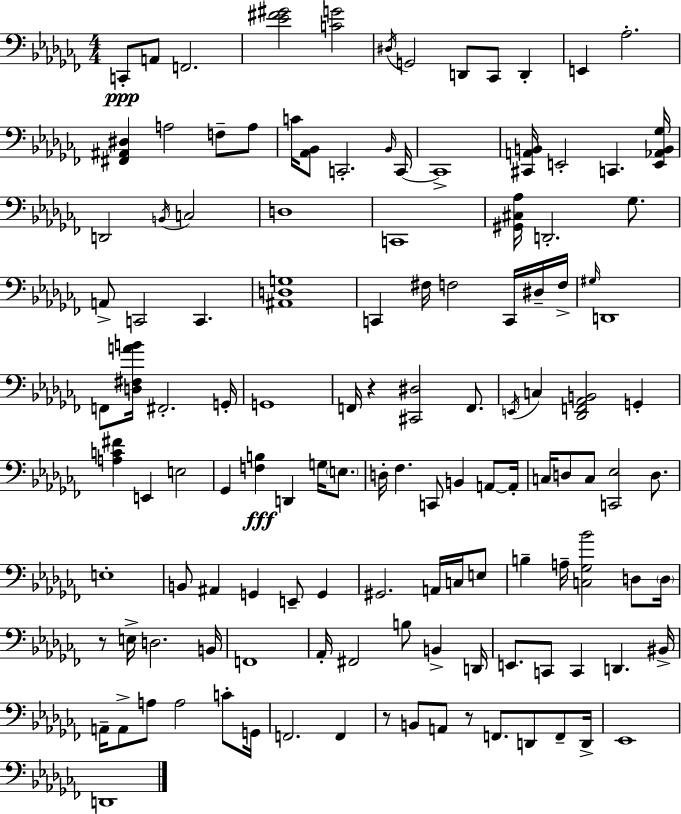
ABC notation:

X:1
T:
M:4/4
L:1/8
K:Abm clef=bass
!ppp!.=C,, =A,, =F,,6 | [E^F^G]4 [=C=G]4 | {/^D,/2} =G,,4 =D,, C,, .=D,,2 | =E,,2 .A,6 |
[^F,,^A,,^D,]2 =A,4 !tenuto!=F, =A, | =C/2 [A,,B,,] .=C,,6 {B,,/2} =C,,/2- | !accent!=C,,8 | [^C,,=A,,=B,,]/2 .=E,,4 =C,,3 [=E,,_A,,=B,,G,]/2 |
=D,,4 {/=B,,/2} =C,4 | =D,8 | =C,,8 | [^G,,^C,A,]/2 .=D,,6 _G,3/2 |
!accent!=A,, =C,,4 =C,,3 | [^A,,=D,=G,]8 | =C,,2 ^F,/2 =F,4 =C,,/2 !tenuto!^D,/2 !accent!=F,/2 | {^G,/2} =D,,8 |
=F,, [=D,^F,=A=B]/2 .^F,,6 .=G,,/2 | =G,,8 | =F,,/2 z2 [^C,,^D,]4 =F,,3/2 | {/=E,,/2} =C,2 [D,,=F,,A,,=B,,]4 .=G,,2 |
[=A,=C^F]2 =E,,2 =E,4 | G,,2 !fff![=F,=B,]2 =D,,2 =G,/2 =E,3/2 | .=D,/2 F,3 =C,, =B,,2 =A,,- .=A,,/2 | =C,/2 =D, =C, [=C,,E,]4 =D,3/2 |
.=E,8 | =B,, ^A,,2 =G,,2 !tenuto!=E,, =G,,2 | ^G,,6 =A,,/2 =C,/2 =E, | !tenuto!=B,2 !tenuto!=A,/2 [=C,G,_B]4 =D, =D,/2 |
z !accent!=E,/2 =D,6 =B,,/2 | =F,,8 | .A,,/2 ^F,,4 =B, !accent!=B,,2 =D,,/2 | =E,,3/2 =C,, =C,,2 =D,,3 !accent!^B,,/2 |
!tenuto!=A,,/2 !accent!=A,, =A, =A,4 .=C =G,,/2 | =F,,6 =F,,2 | z =B,, =A,, z =F,,3/2 =D,, !tenuto!=F,, !accent!=D,,/2 | E,,8 |
=D,,8 |]